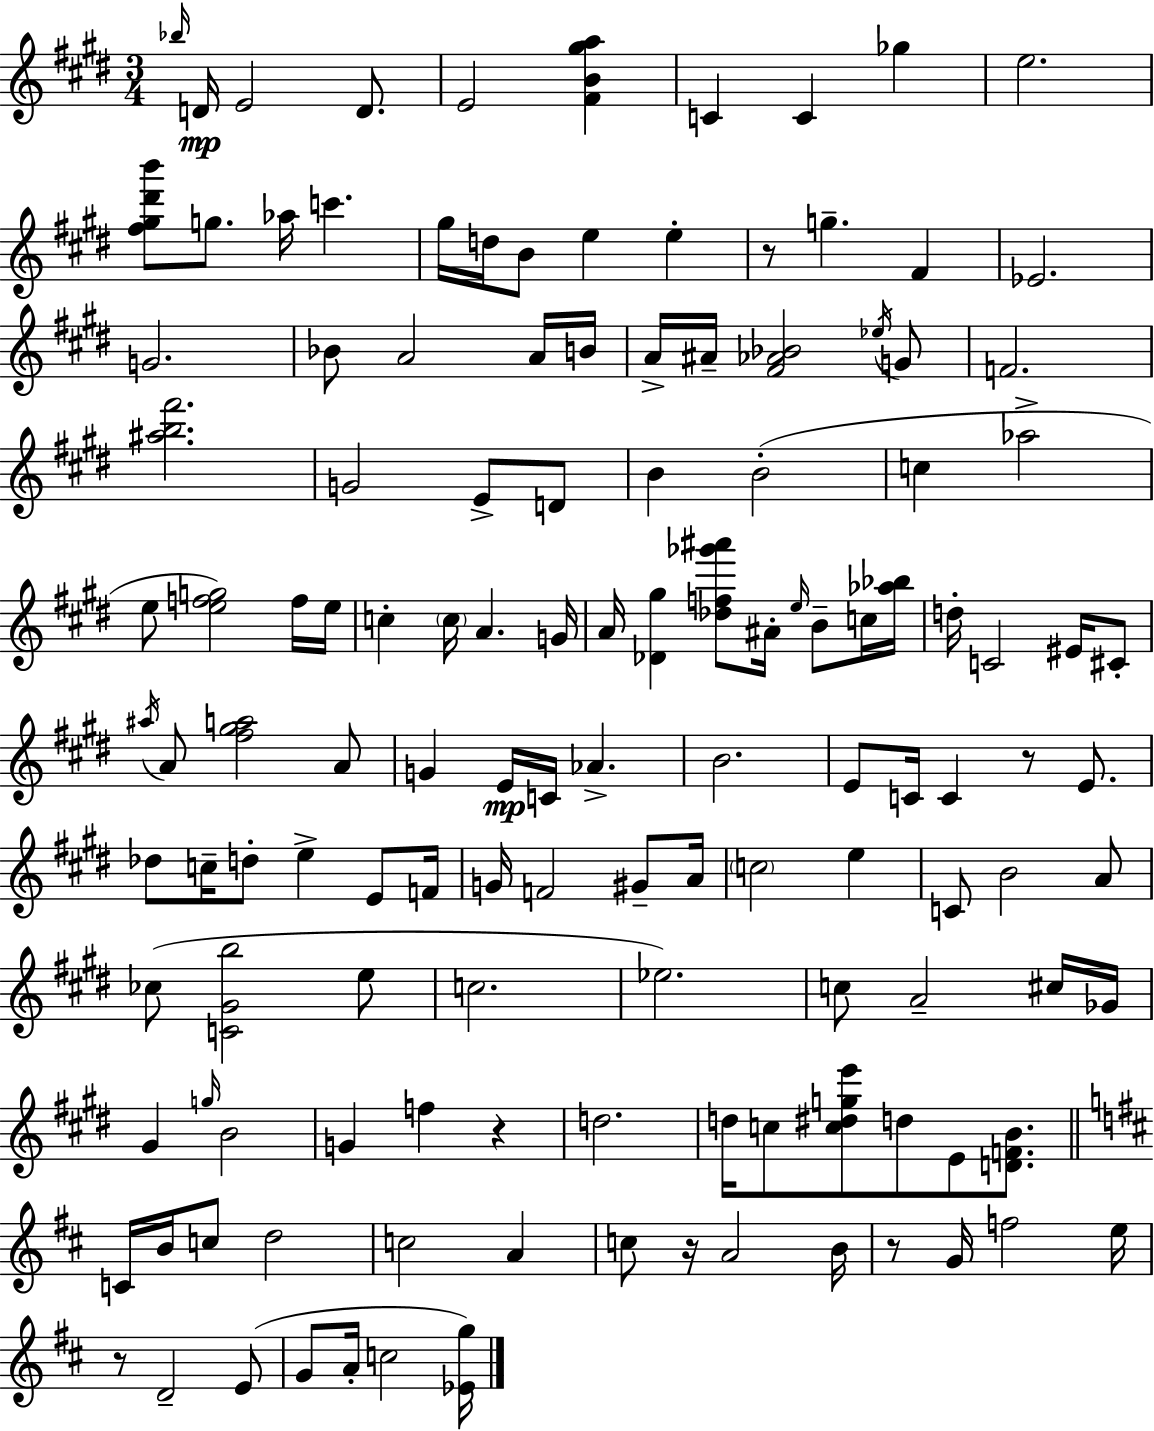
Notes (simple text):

{Bb5/s} D4/s E4/h D4/e. E4/h [F#4,B4,G#5,A5]/q C4/q C4/q Gb5/q E5/h. [F#5,G#5,D#6,B6]/e G5/e. Ab5/s C6/q. G#5/s D5/s B4/e E5/q E5/q R/e G5/q. F#4/q Eb4/h. G4/h. Bb4/e A4/h A4/s B4/s A4/s A#4/s [F#4,Ab4,Bb4]/h {Eb5/s} G4/e F4/h. [A#5,B5,F#6]/h. G4/h E4/e D4/e B4/q B4/h C5/q Ab5/h E5/e [E5,F5,G5]/h F5/s E5/s C5/q C5/s A4/q. G4/s A4/s [Db4,G#5]/q [Db5,F5,Gb6,A#6]/e A#4/s {E5/s} B4/e C5/s [Ab5,Bb5]/s D5/s C4/h E#4/s C#4/e {A#5/s} A4/e [F#5,G#5,A5]/h A4/e G4/q E4/s C4/s Ab4/q. B4/h. E4/e C4/s C4/q R/e E4/e. Db5/e C5/s D5/e E5/q E4/e F4/s G4/s F4/h G#4/e A4/s C5/h E5/q C4/e B4/h A4/e Cb5/e [C4,G#4,B5]/h E5/e C5/h. Eb5/h. C5/e A4/h C#5/s Gb4/s G#4/q {G5/s} B4/h G4/q F5/q R/q D5/h. D5/s C5/e [C5,D#5,G5,E6]/e D5/e E4/e [D4,F4,B4]/e. C4/s B4/s C5/e D5/h C5/h A4/q C5/e R/s A4/h B4/s R/e G4/s F5/h E5/s R/e D4/h E4/e G4/e A4/s C5/h [Eb4,G5]/s